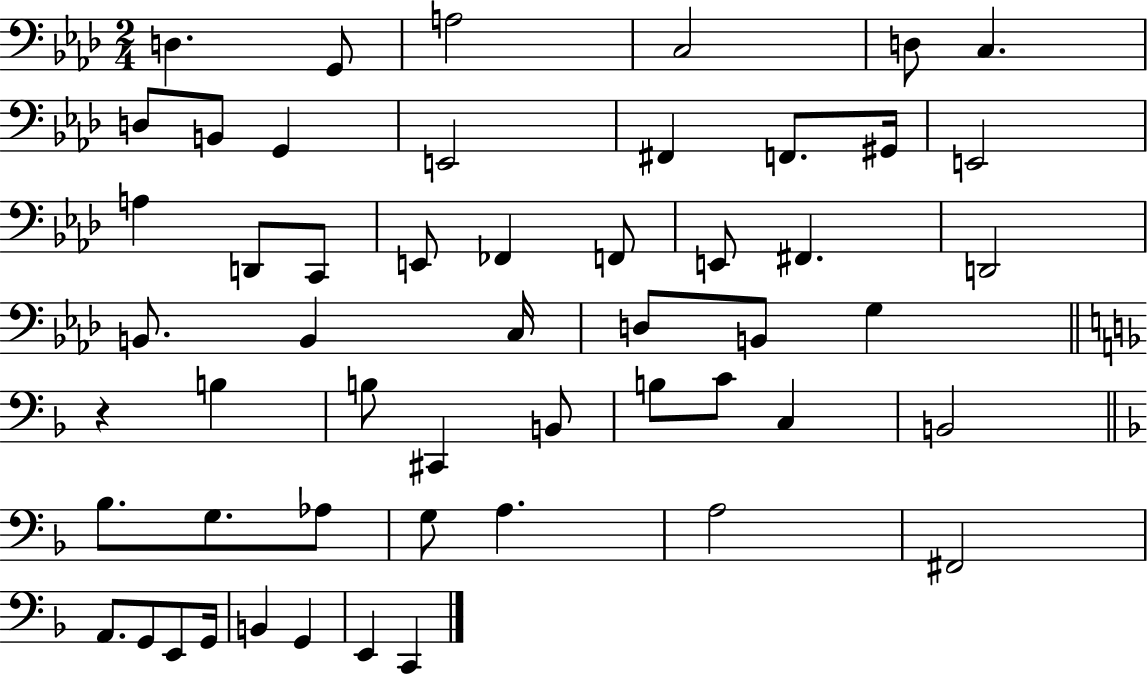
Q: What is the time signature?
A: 2/4